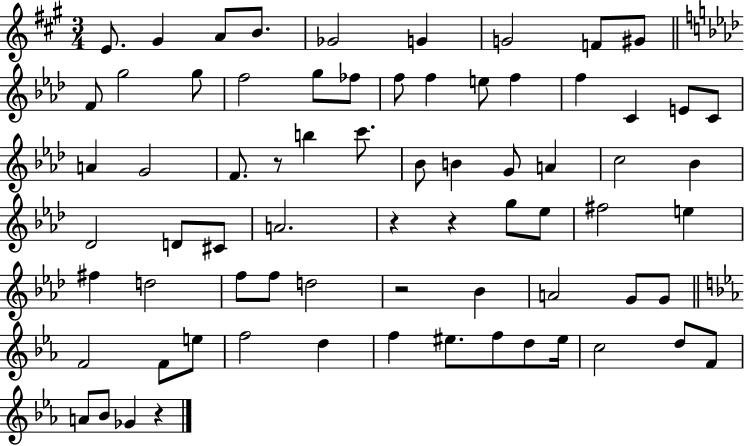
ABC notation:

X:1
T:
M:3/4
L:1/8
K:A
E3/2 G2 A B3/2 | _G4 =G2 | =G4 =F ^G ||
K:Fm
F g4 g | f4 g _f | f f2 =e f2 | f2 C2 =E C |
=A2 G4 | F3/2 z =b2 c'3/2 | B =B2 G =A2 | c4 B2 |
D4 =D ^C | =A6 | z2 z2 g e | ^f4 =e2 |
^f2 =d4 | f f =d4 | z4 B2 | =A4 G G ||
K:Eb
F4 F =e | f4 d2 | f2 ^e3/2 f d ^e/2 | c4 d F |
=A B _G2 z2 |]